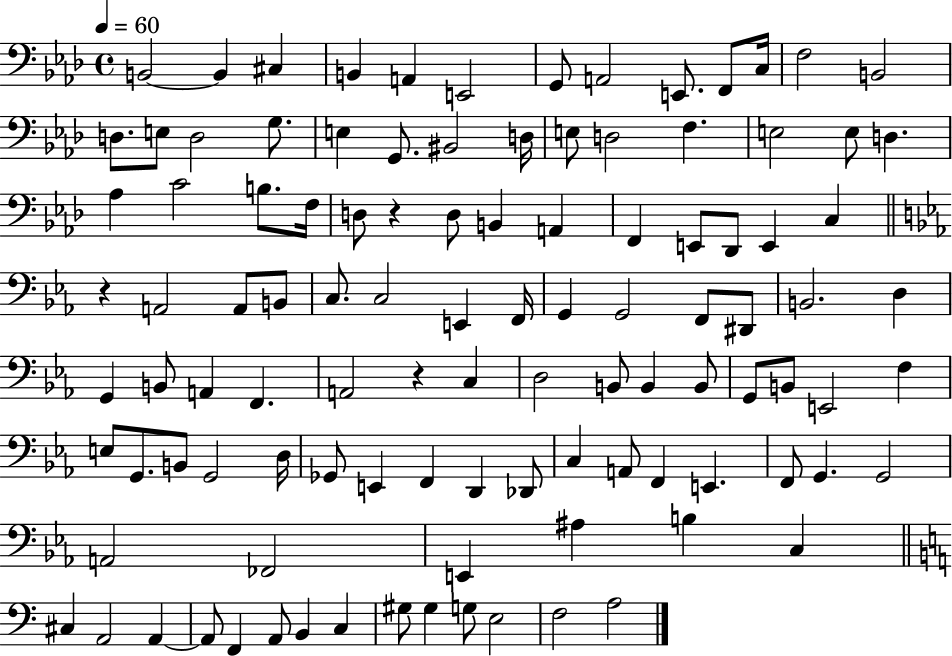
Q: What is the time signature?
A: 4/4